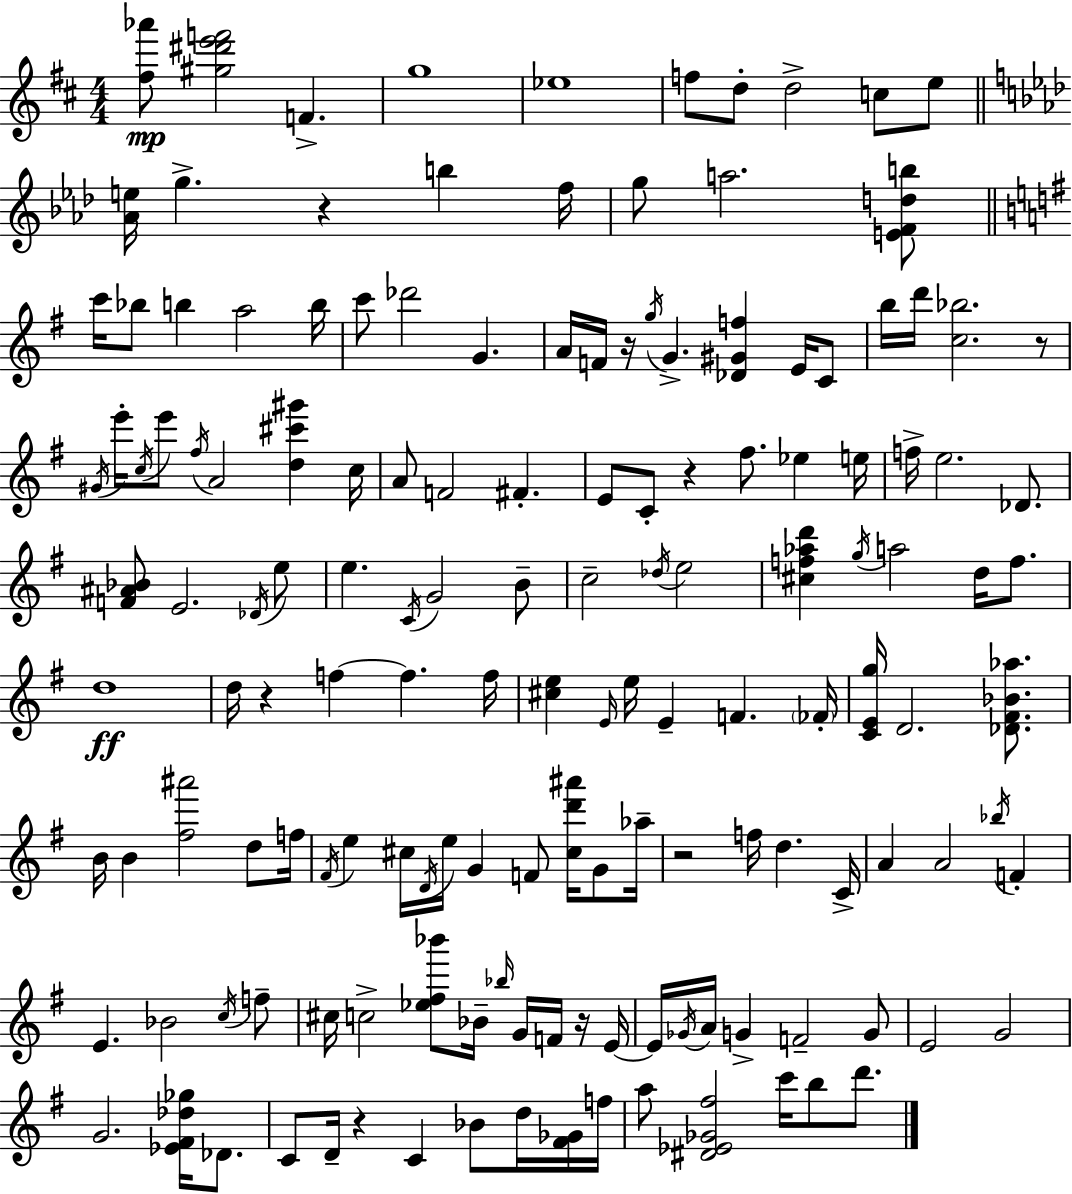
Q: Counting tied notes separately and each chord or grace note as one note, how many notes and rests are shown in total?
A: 149